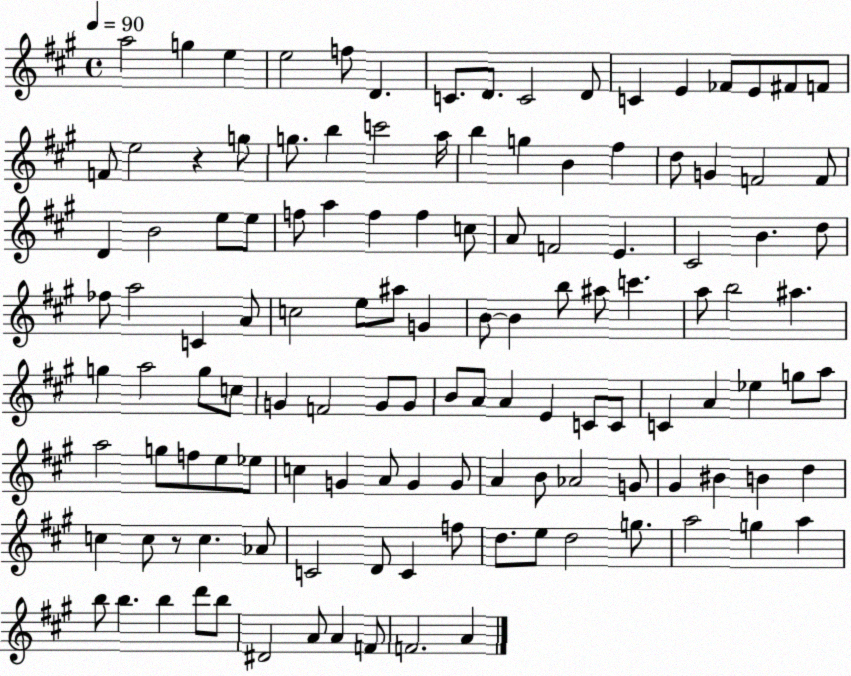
X:1
T:
M:C
L:1/8
Q:1/4=90
K:A
a4 =g2 e2 | e4 =f D3 | =C3/2 D3/2 =C4 D | =C2 E2 _F E ^F =F |
=F e4 z2 =g | =g3/2 b2 =c'4 a/2 | b2 =g2 B2 f2 | d =G2 =F4 =F |
D2 B4 e e | =f a2 =f2 =f2 =c | A =F4 E3 | C4 B3 d |
_f a4 =C2 A | =c4 e ^a =G2 | B- B2 b ^a =c'3 | a b4 ^a3 |
=g2 a4 =g =c | =G2 =F4 =G =G | B A A2 E2 =C =C | =C2 A2 _e2 =g a |
a4 =g =f e _e | =c2 =G2 A =G2 =G | A2 B _A4 =G | G2 ^B2 =B2 d2 |
=c2 =c z =c3 _A | =C4 D =C2 =f | d3/2 e d4 =g3/2 | a4 =g2 a2 |
b b3 b2 d' b | ^D4 A A2 =F | =F6 A2 |]